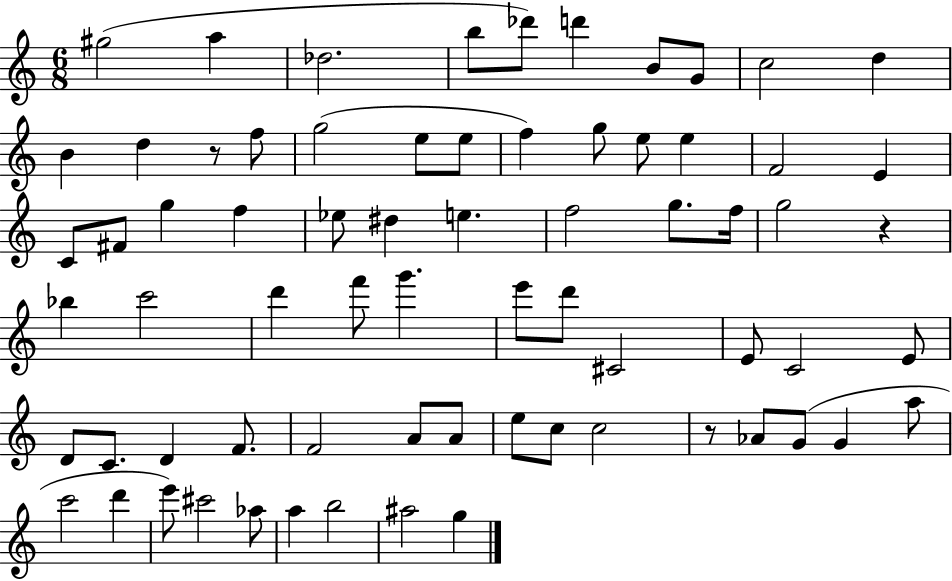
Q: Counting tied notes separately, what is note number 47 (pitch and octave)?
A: D4